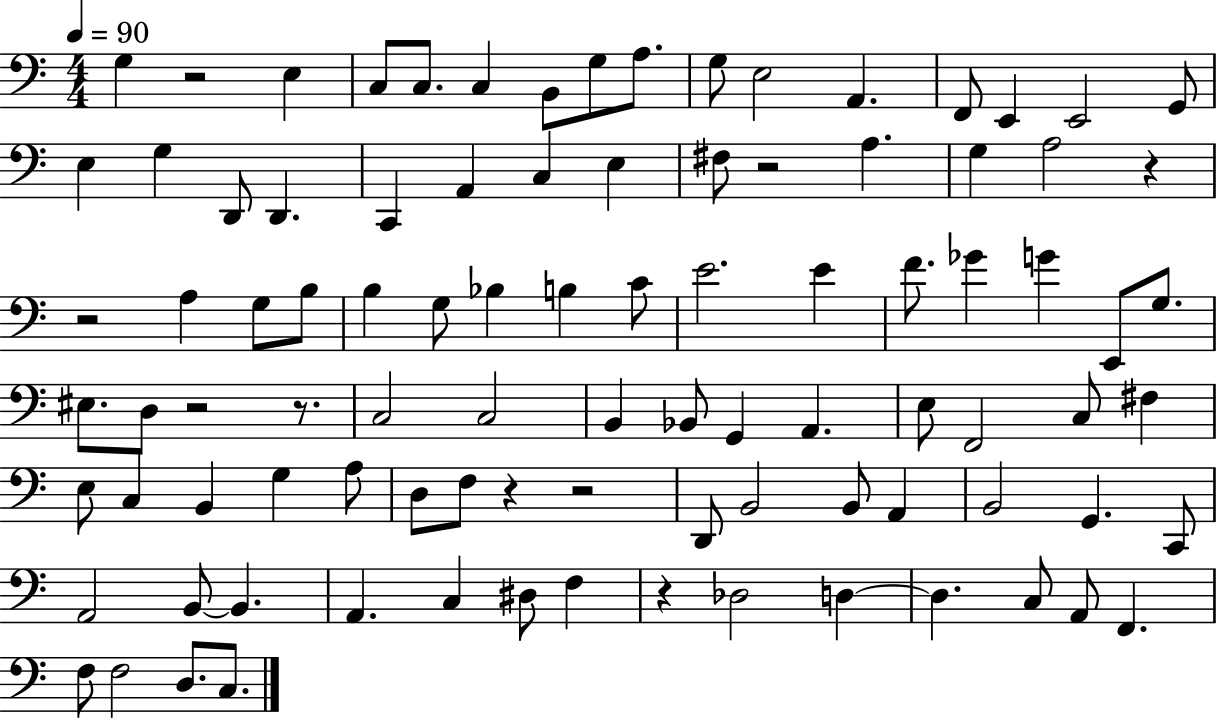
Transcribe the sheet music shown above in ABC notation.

X:1
T:
M:4/4
L:1/8
Q:1/4=90
K:C clef=bass
G,2 z4 E,2 | C, C,3/2 C,2 B,, G, A,3/2 | G, E,4 A,,3 | F,, E,,2 E,,4 G,, |
E,2 G,2 D,, D,,3 | C,,2 A,,2 C,2 E,2 | ^F, z4 A,3 | G,2 A,4 z2 |
z4 A,2 G, B, | B,2 G, _B,2 =B,2 C | E6 E2 | F3/2 _G2 =G2 E,, =G,3/2 |
^E,3/2 D, z4 z3/2 | C,4 C,4 | B,,2 _B,, G,,2 A,,3 | E, F,,4 C, ^F,2 |
E, C,2 B,,2 G,2 A, | D, F, z2 z4 | D,, B,,4 B,, A,,2 | B,,4 G,,3 C,, |
A,,4 B,,- B,,3 | A,,3 C,2 ^D, F,2 | z2 _D,4 =D,2- | D,3 C, A,, F,,3 |
F, F,4 D,3/2 C,3/2 |]